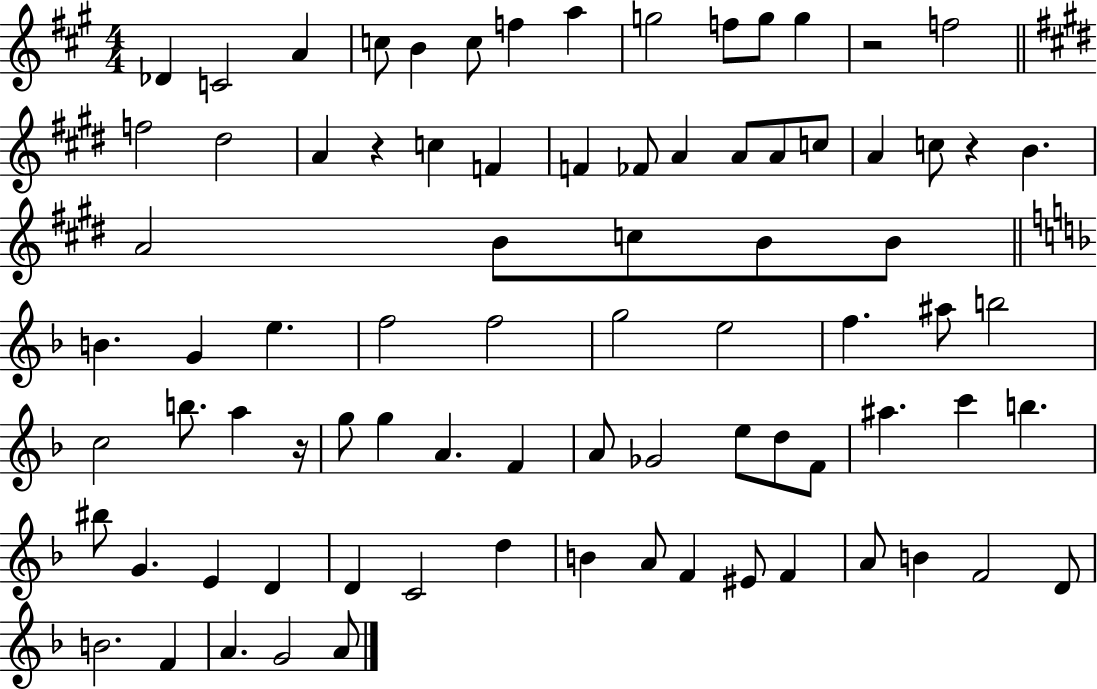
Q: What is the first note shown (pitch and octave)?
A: Db4